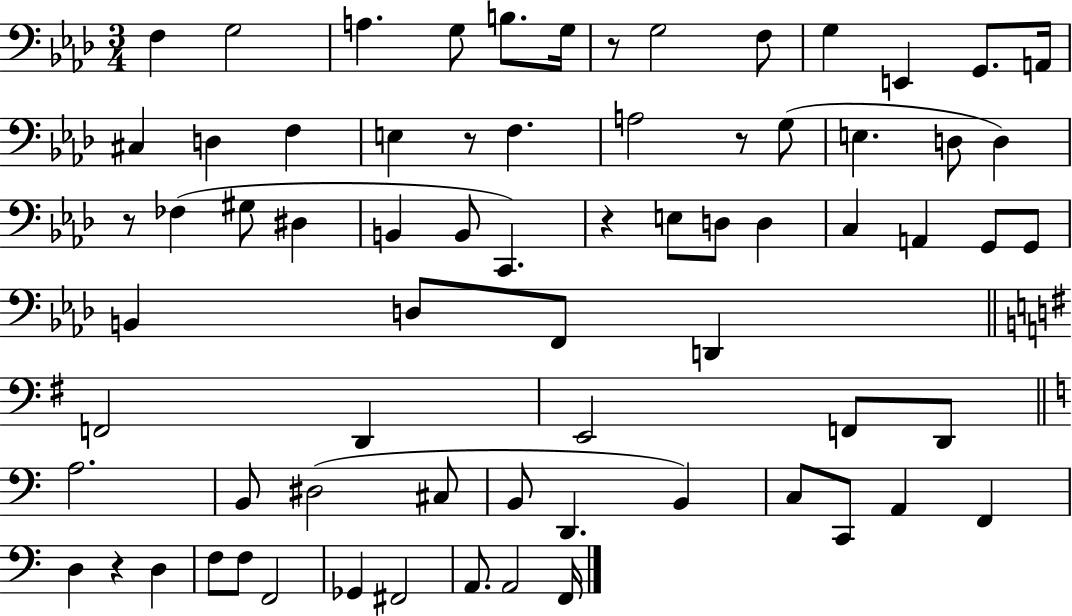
X:1
T:
M:3/4
L:1/8
K:Ab clef=bass
F,2 G,4 | =A,3 G, =B,3/2 G,/2 | z G,4 F, | G,2 =E,,2 G,,3/2 =A,,/2 |
^C,2 =D,2 F,2 | =E,2 z F,3 | =A,4 z (G, | =E,3 =D, =D,2) |
z (_F,2 ^G, ^D,2 | =B,,2 =B,, C,,3) | z2 =E, =D, =D,2 | C,2 =A,,2 G,, G,, |
=B,,2 =D, F,, =D,,2 ||
K:Em clef=bass
=F,,4 D,,2 | E,,4 =F,, D,, ||
K:C clef=bass
A,6 | B,, (^D,4 ^C, | B,, D,,3 B,,2) | C, C,, A,,2 F,,2 |
D,2 z2 D,2 | F, F, F,,4 | _G,,2 ^F,,4 | A,,3/2 A,,4 F,,/2 |]